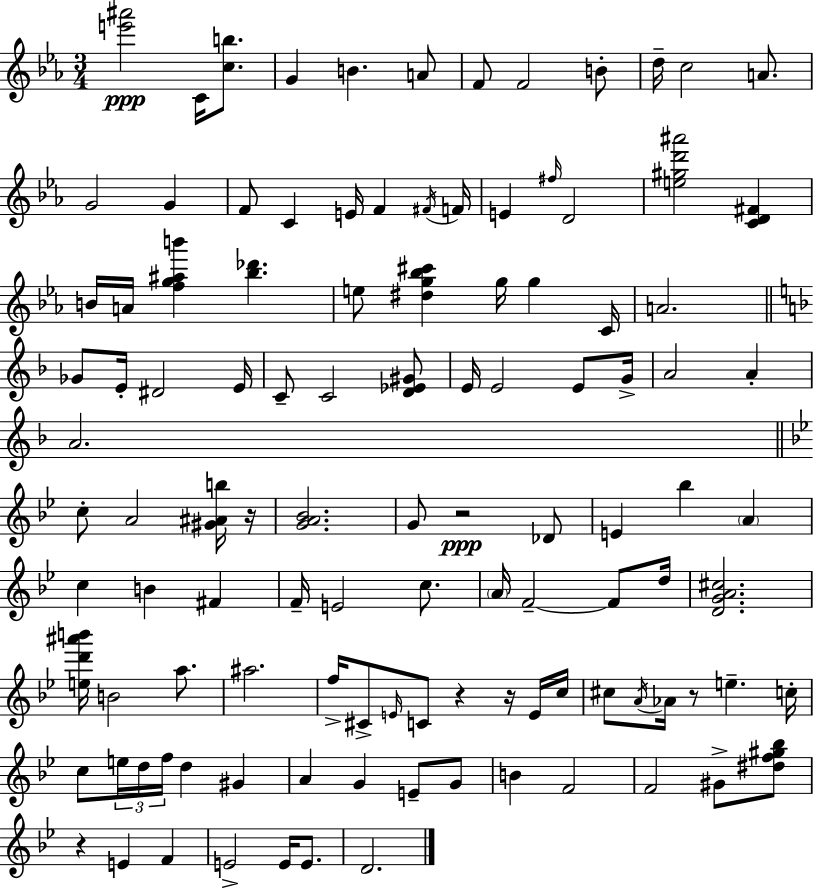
[E6,A#6]/h C4/s [C5,B5]/e. G4/q B4/q. A4/e F4/e F4/h B4/e D5/s C5/h A4/e. G4/h G4/q F4/e C4/q E4/s F4/q {F#4/s} F4/s E4/q {F#5/s} D4/h [E5,G#5,D6,A#6]/h [C4,D4,F#4]/q B4/s A4/s [F5,G5,A#5,B6]/q [Bb5,Db6]/q. E5/e [D#5,G5,Bb5,C#6]/q G5/s G5/q C4/s A4/h. Gb4/e E4/s D#4/h E4/s C4/e C4/h [D4,Eb4,G#4]/e E4/s E4/h E4/e G4/s A4/h A4/q A4/h. C5/e A4/h [G#4,A#4,B5]/s R/s [G4,A4,Bb4]/h. G4/e R/h Db4/e E4/q Bb5/q A4/q C5/q B4/q F#4/q F4/s E4/h C5/e. A4/s F4/h F4/e D5/s [D4,G4,A4,C#5]/h. [E5,D6,A#6,B6]/s B4/h A5/e. A#5/h. F5/s C#4/e {E4/s} C4/e R/q R/s E4/s C5/s C#5/e {A4/s} Ab4/s R/e E5/q. C5/s C5/e 3(E5/s D5/s F5/s) D5/q G#4/q A4/q G4/q E4/e G4/e B4/q F4/h F4/h G#4/e [D#5,F5,G#5,Bb5]/e R/q E4/q F4/q E4/h E4/s E4/e. D4/h.